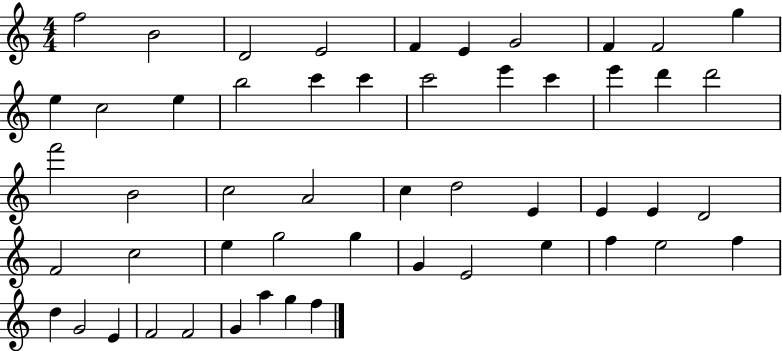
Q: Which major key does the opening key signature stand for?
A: C major